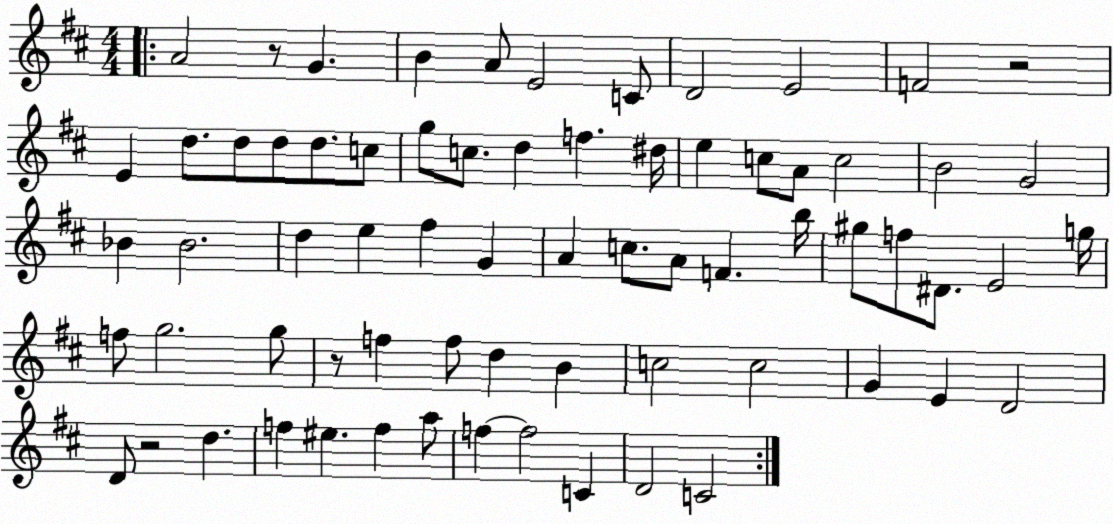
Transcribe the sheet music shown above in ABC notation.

X:1
T:
M:4/4
L:1/8
K:D
|: A4 z G3 | B2 A E4 =C | D4 E4 | =F4 z4 |
E2 d3/2 d d d3/2 =c | g =c3/2 d2 =f3 ^d/2 | e2 =c A =c4 | B4 G4 |
_B2 _B6 | d2 e2 f2 G2 | A2 =c3/2 A =F3 b/2 | ^g =f ^D3/2 E4 =g/2 |
=f g6 g | z =f2 =f d2 B2 | =c4 =c4 | G2 E2 D4 |
D z4 d3 | =f2 ^e3 =f2 a | =f2- =f4 =C2 | D4 =C4 :|